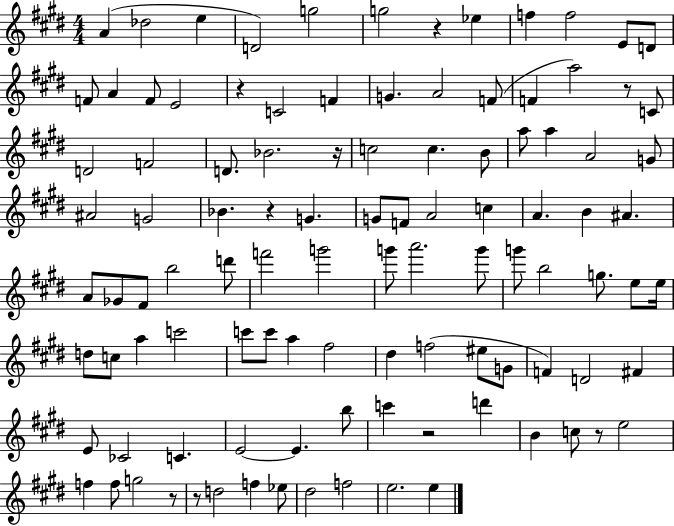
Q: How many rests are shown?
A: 9